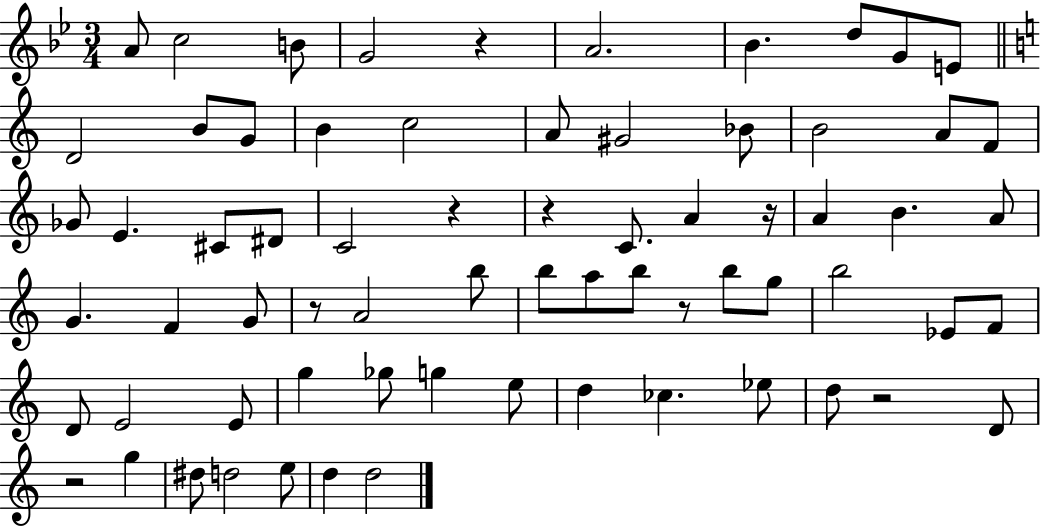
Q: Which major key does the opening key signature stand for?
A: Bb major